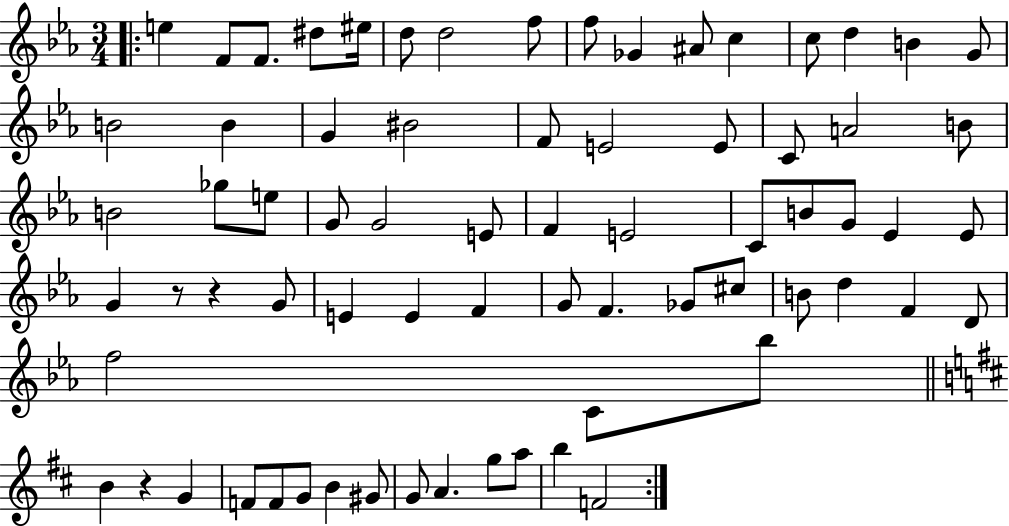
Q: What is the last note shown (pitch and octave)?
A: F4